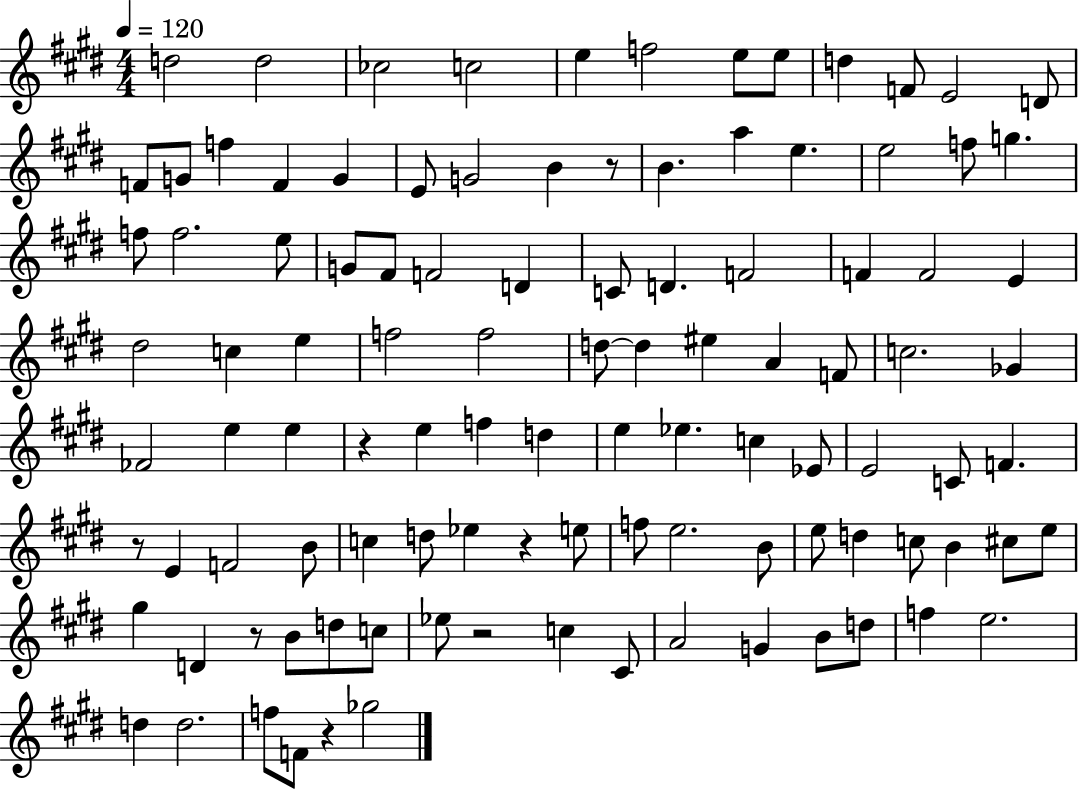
X:1
T:
M:4/4
L:1/8
Q:1/4=120
K:E
=d4 =d4 | _c4 =c4 | e2 =f4 e e | =d2 =F E4 =D |
=F =G =f2 =F2 =G2 | E =G4 B2 z | B3 a2 e3 | e4 =f =g3 |
=f =f6 e | =G F =F4 =D2 | =C =D3 =F4 | =F2 =F4 E2 |
d4 =c2 e2 | =f4 =f4 | =d- =d2 ^e2 A2 =F | =c6 _G2 |
_F4 e2 e2 | z2 e2 =f2 =d2 | e2 _e3 =c2 _E | E4 =C =F3 |
z E2 =F4 B | =c2 =d _e2 z2 =e | =f e6 B | e =d2 =c B2 ^c e |
g2 =D2 z B =d =c | _e z4 =c2 ^C | A4 =G2 B =d | =f2 e6 |
=d2 =d6 | =f =F z2 _g4 |]